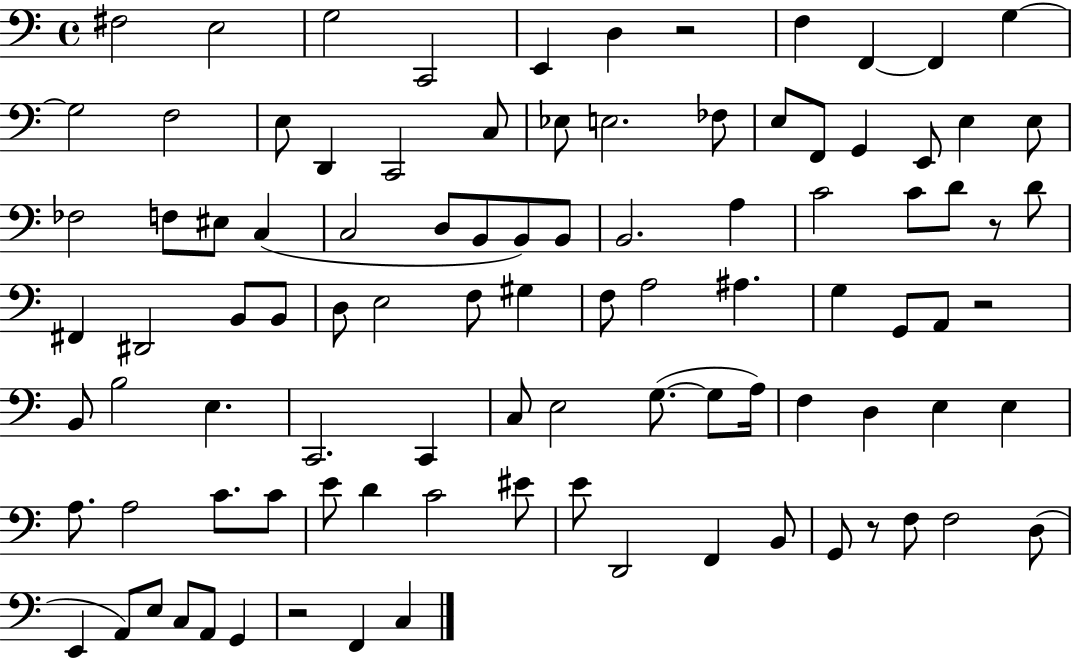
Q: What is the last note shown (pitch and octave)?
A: C3